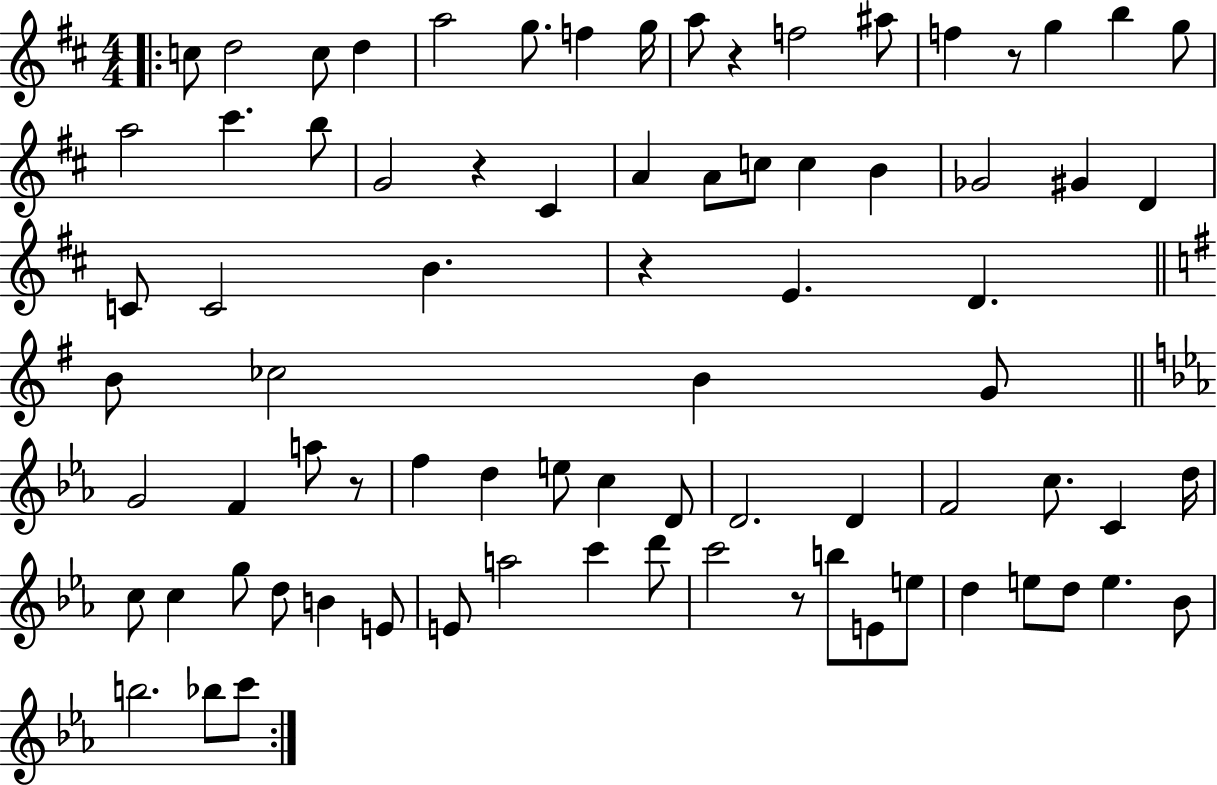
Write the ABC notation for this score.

X:1
T:
M:4/4
L:1/8
K:D
|: =c d4 =c d2 | a4 g3/2 =f2 g/2 | a z2 =f4 ^a | =f2 z g2 b2 g |
a4 c'3 b | G4 z2 C2 | A2 A =c =c2 B2 | _G4 ^G2 D2 |
=C =C4 B3 | z2 E3 D3 ||
K:G
B _c4 B2 G ||
K:Eb
G4 F2 =a z | f2 d2 =e c2 D | D6 D2 | F4 c3/2 C2 d/2 |
c c2 g d =B2 =E | =E =a4 c'2 d' | c'4 z =b =E =e | d2 =e d =e3 B |
=b6 _b c' :|